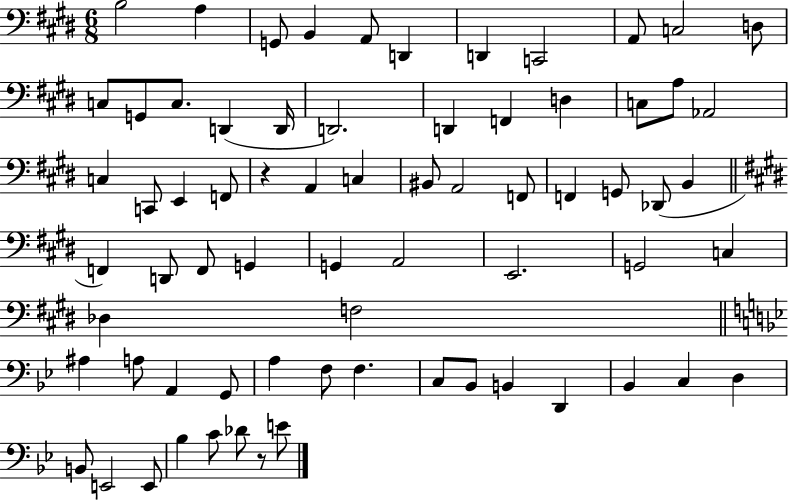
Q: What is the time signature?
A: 6/8